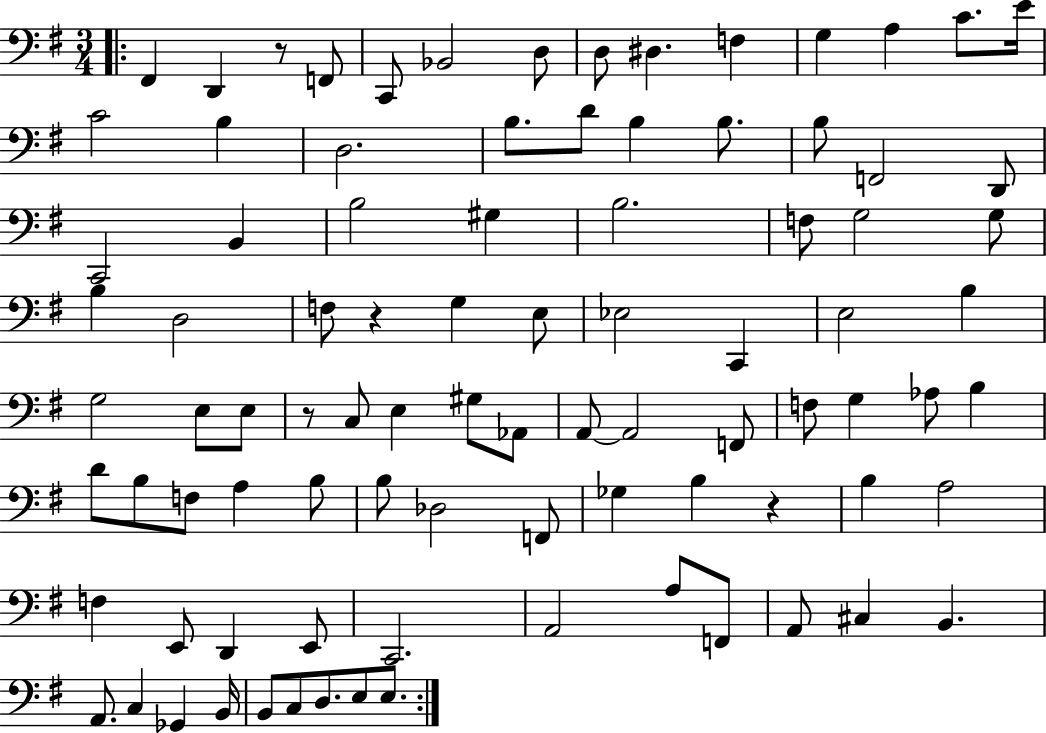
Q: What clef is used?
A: bass